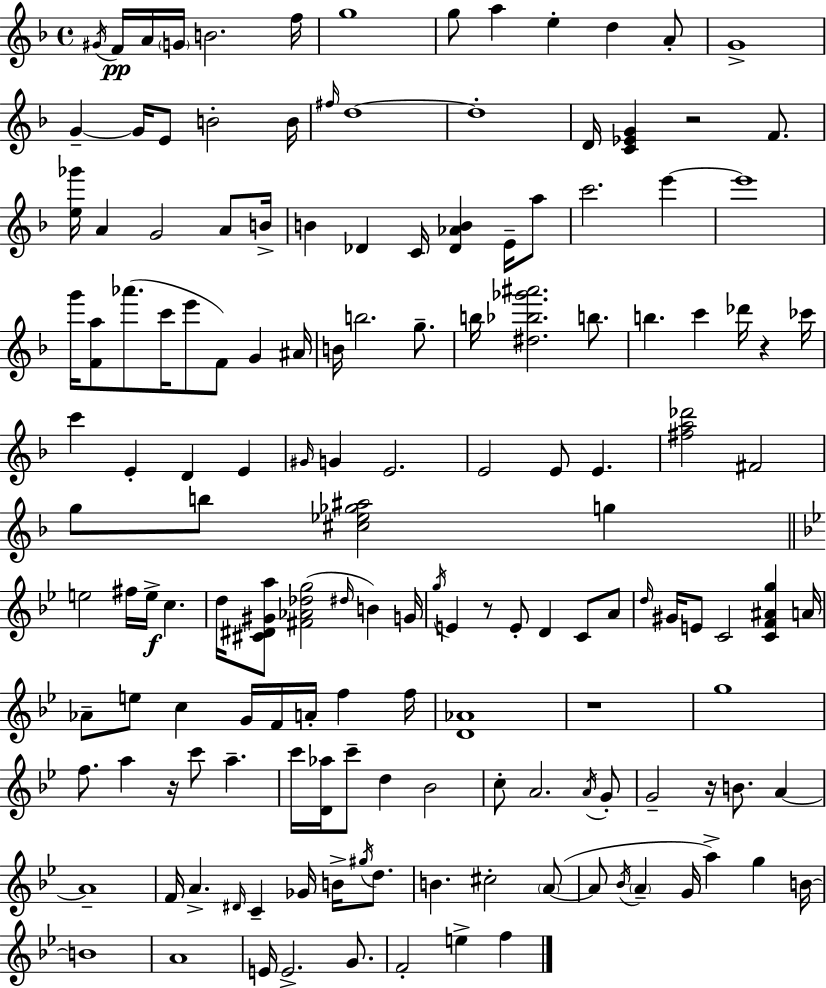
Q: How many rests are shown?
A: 6